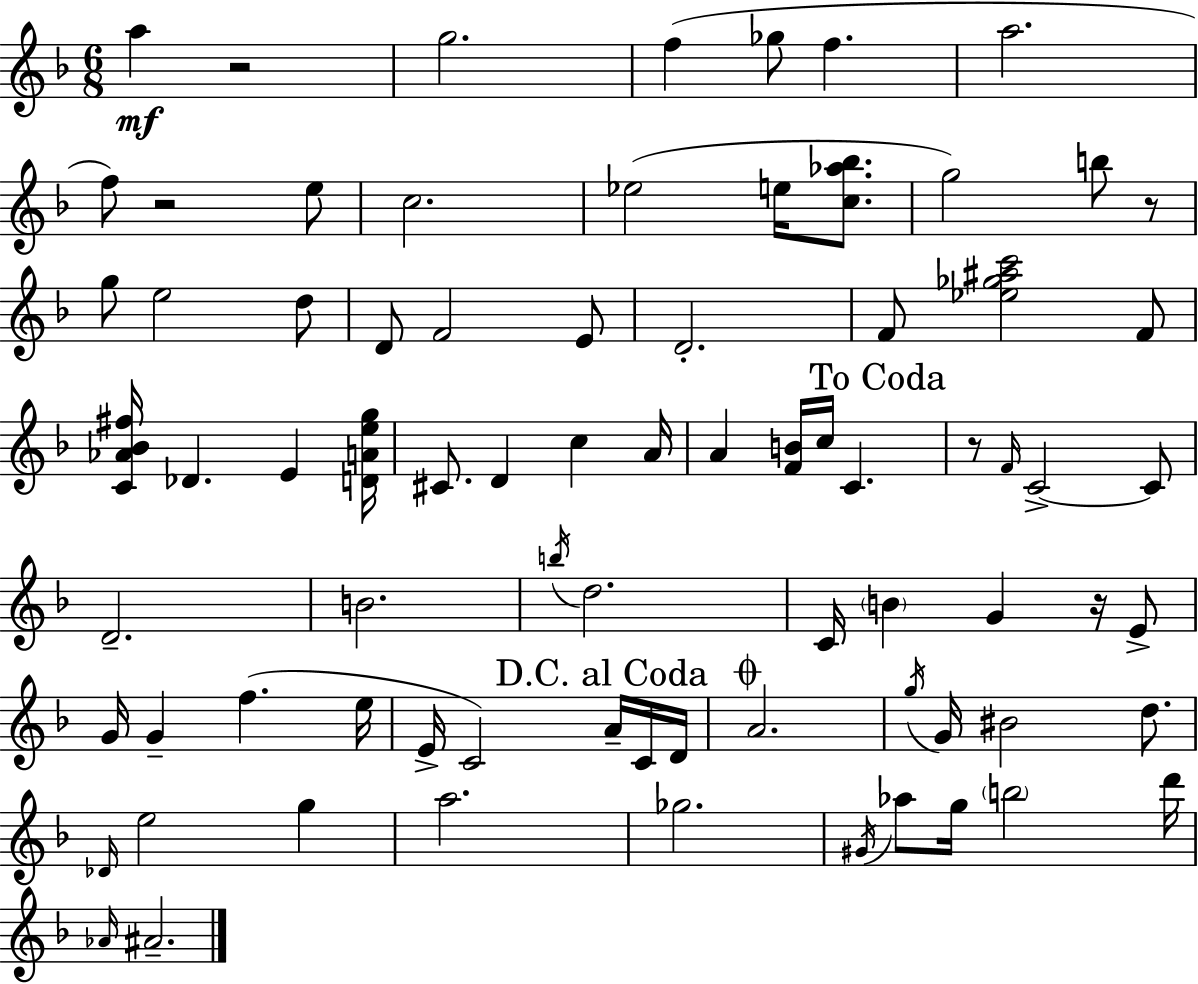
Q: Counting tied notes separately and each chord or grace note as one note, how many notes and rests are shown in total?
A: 78